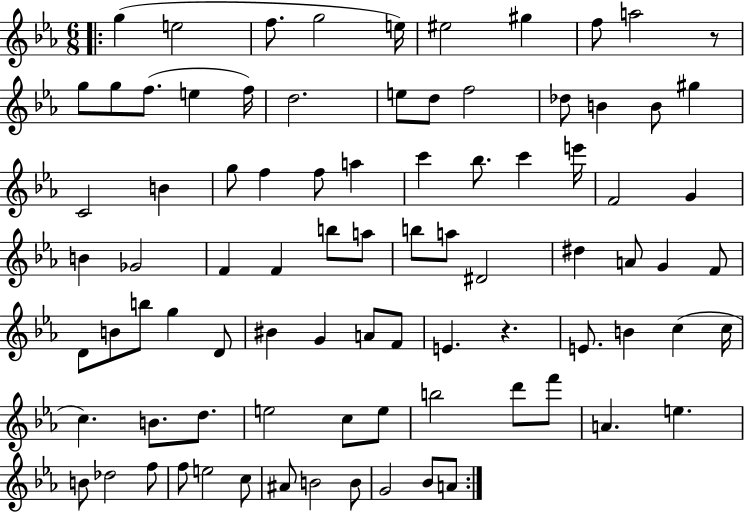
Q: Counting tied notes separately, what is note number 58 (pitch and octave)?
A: E4